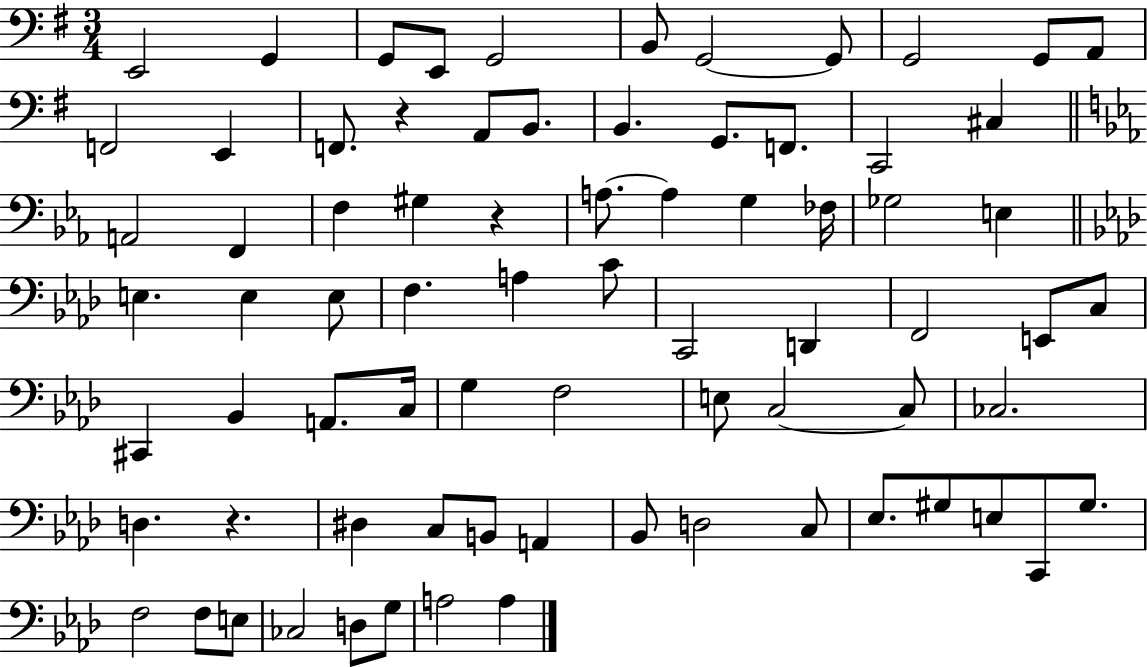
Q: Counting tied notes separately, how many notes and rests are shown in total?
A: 76